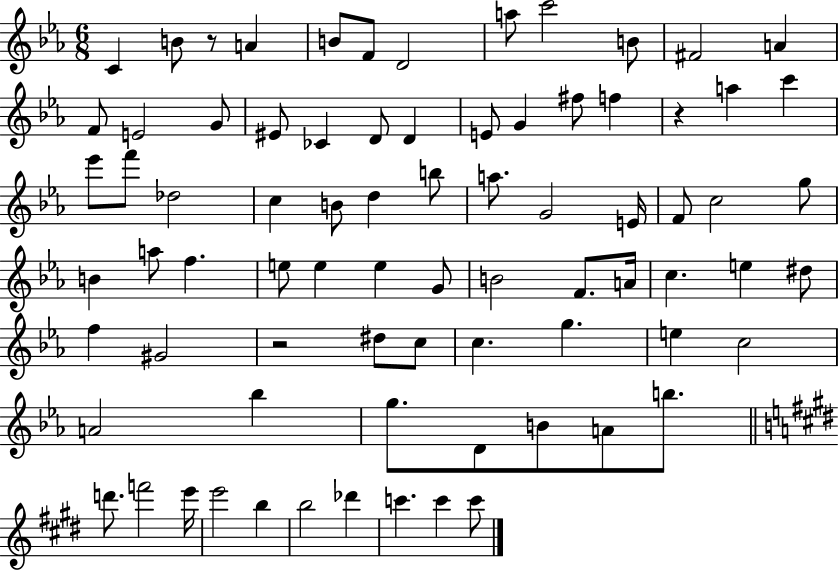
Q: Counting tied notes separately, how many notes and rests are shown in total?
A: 78